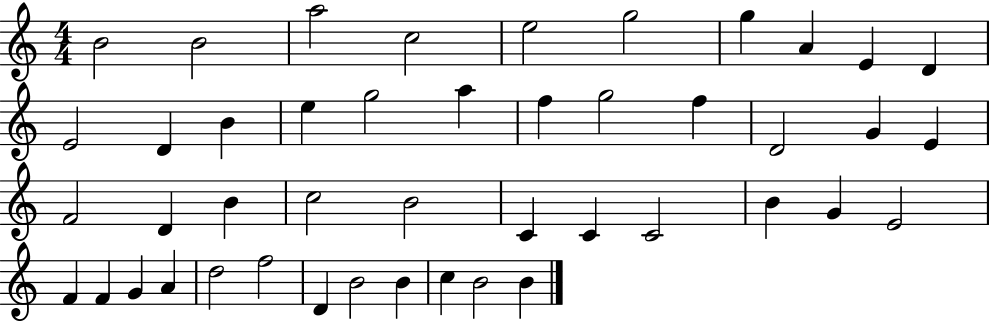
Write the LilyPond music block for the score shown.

{
  \clef treble
  \numericTimeSignature
  \time 4/4
  \key c \major
  b'2 b'2 | a''2 c''2 | e''2 g''2 | g''4 a'4 e'4 d'4 | \break e'2 d'4 b'4 | e''4 g''2 a''4 | f''4 g''2 f''4 | d'2 g'4 e'4 | \break f'2 d'4 b'4 | c''2 b'2 | c'4 c'4 c'2 | b'4 g'4 e'2 | \break f'4 f'4 g'4 a'4 | d''2 f''2 | d'4 b'2 b'4 | c''4 b'2 b'4 | \break \bar "|."
}